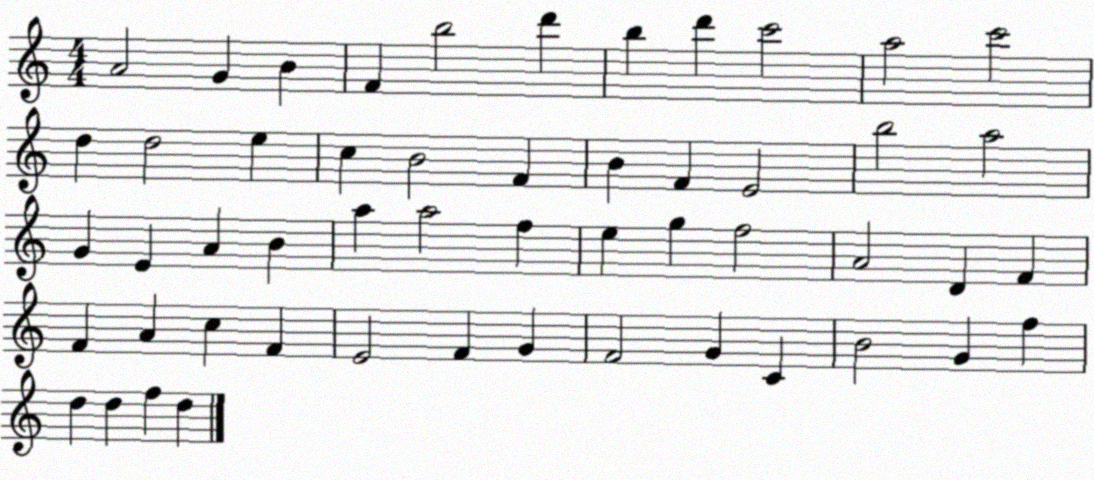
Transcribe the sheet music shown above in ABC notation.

X:1
T:
M:4/4
L:1/8
K:C
A4 G2 B2 | F2 b4 d'2 | b2 d'2 c'4 | a4 c'4 |
d2 d4 e2 | c2 B4 F2 | B2 F2 E4 | b4 a4 |
G2 E2 A2 B2 | a2 a4 f2 | e2 g2 f4 | A4 D2 F2 |
F2 A2 c2 F2 | E4 F2 G2 | F4 G2 C2 | B4 G2 f2 |
d2 d2 f2 d2 |]